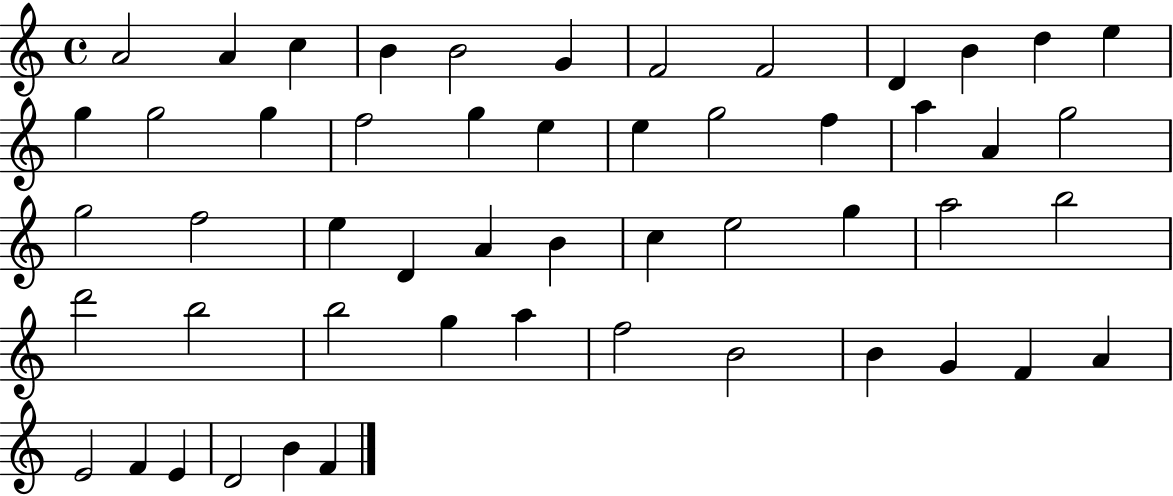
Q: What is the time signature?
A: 4/4